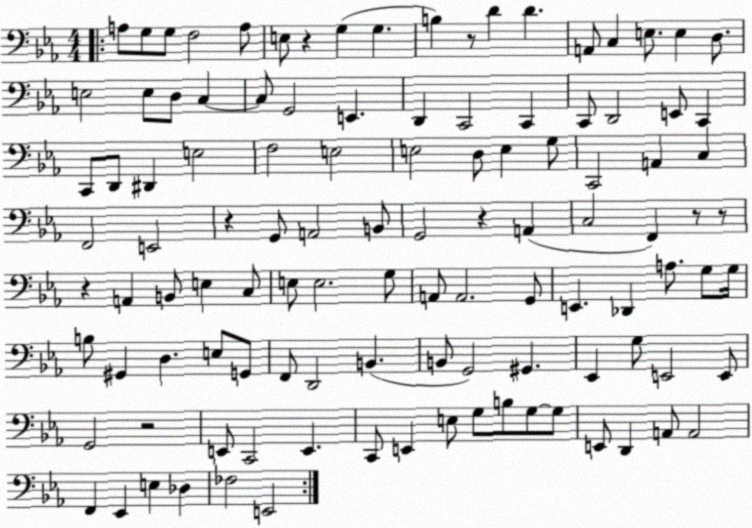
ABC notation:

X:1
T:
M:4/4
L:1/8
K:Eb clef=bass
|: =A, G, G, F,4 =A, | =E, z2 (G,2 G,3 | =B,2) z D2 D3 | =A,, C,2 =E,3/2 =E,2 D,3/2 |
=E,4 =E, D, C,2- | C, G,,4 =E,,3 | D,,2 C,,4 C,,2 | C,, D,,4 =E,, C,,2 |
C,, D,, ^D,,2 =E,4 | F,4 =E,4 | =E,4 D, =E,2 G, | C,,4 =A,,2 C,2 |
F,,4 =E,,4 | z2 G,, =A,,4 =B,, | G,,4 z2 (=A,,2 | C,4 F,,2) z z |
z2 =A,,2 =B,, =E,2 C, | =E, =E,6 G, | =A,, =A,,6 G,, | =E,,3 _D,,2 =A,3/2 G, G,/2 |
=B, ^G,,2 D,3 =E, =G,, | F,, D,,4 (=B,,3 | =B,, G,,4) ^G,,3 | E,,2 G, =E,,4 =E,, |
G,,4 z4 | =E,, C,,4 =E,,3 | C,, =E,,2 =E, G, =B, G,- G, | =E,, D,,2 =A,, =A,,4 |
F,,2 E,,2 =E,2 _D,2 | _F,4 =E,,4 :|